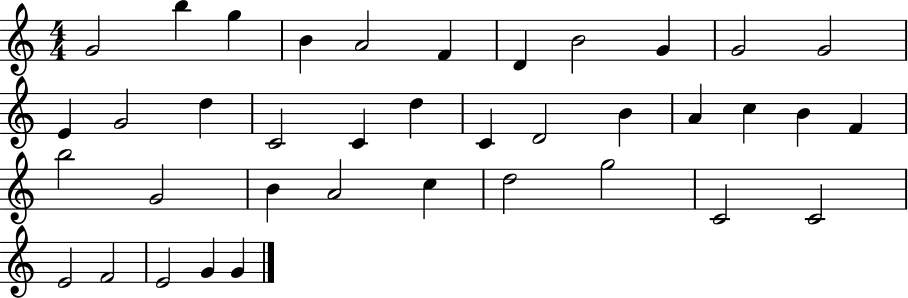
{
  \clef treble
  \numericTimeSignature
  \time 4/4
  \key c \major
  g'2 b''4 g''4 | b'4 a'2 f'4 | d'4 b'2 g'4 | g'2 g'2 | \break e'4 g'2 d''4 | c'2 c'4 d''4 | c'4 d'2 b'4 | a'4 c''4 b'4 f'4 | \break b''2 g'2 | b'4 a'2 c''4 | d''2 g''2 | c'2 c'2 | \break e'2 f'2 | e'2 g'4 g'4 | \bar "|."
}